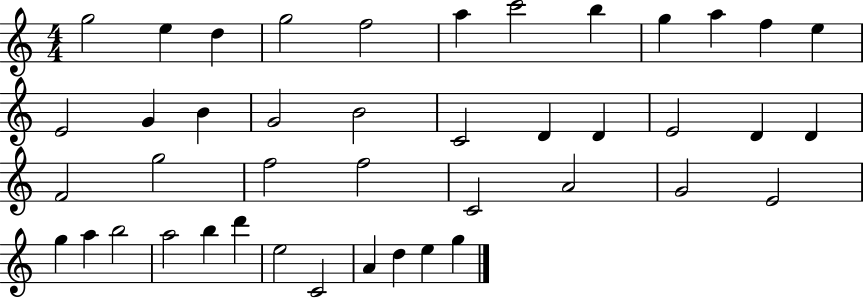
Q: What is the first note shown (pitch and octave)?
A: G5